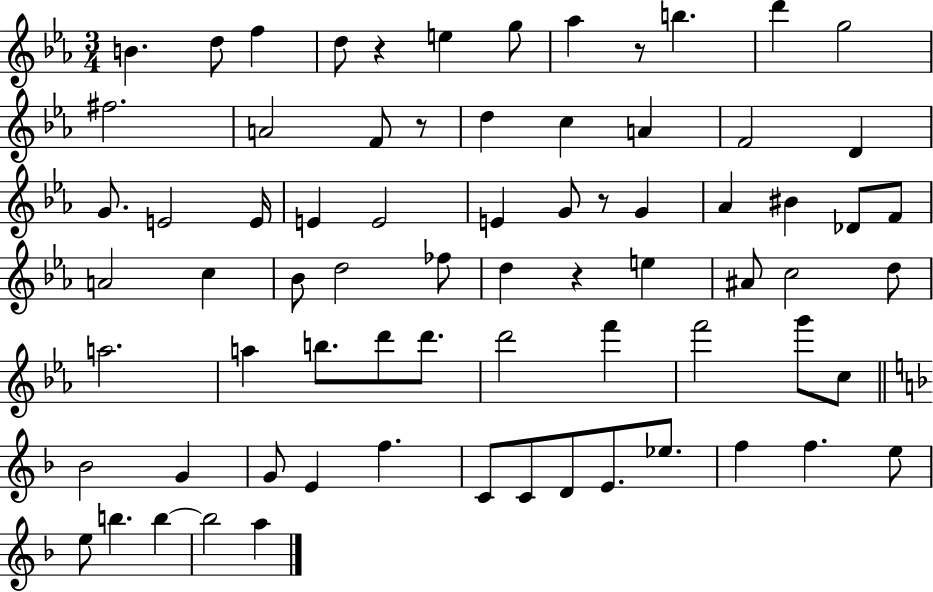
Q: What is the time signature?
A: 3/4